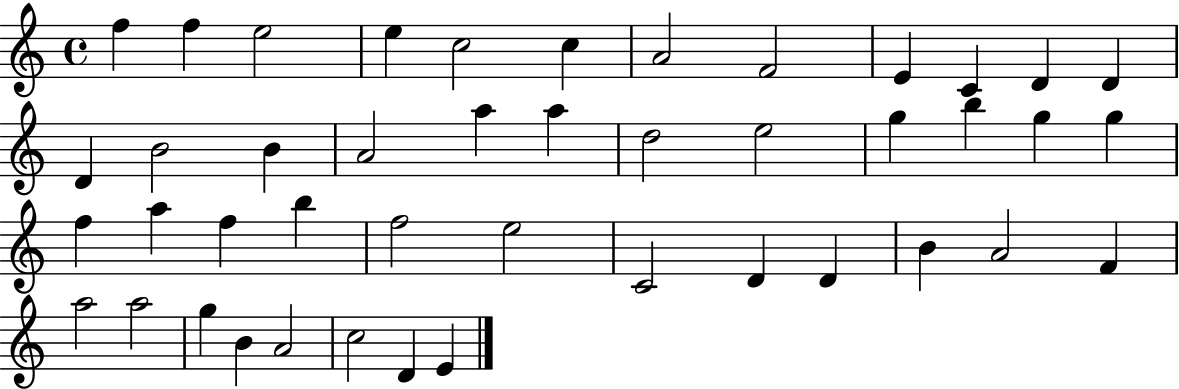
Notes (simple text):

F5/q F5/q E5/h E5/q C5/h C5/q A4/h F4/h E4/q C4/q D4/q D4/q D4/q B4/h B4/q A4/h A5/q A5/q D5/h E5/h G5/q B5/q G5/q G5/q F5/q A5/q F5/q B5/q F5/h E5/h C4/h D4/q D4/q B4/q A4/h F4/q A5/h A5/h G5/q B4/q A4/h C5/h D4/q E4/q